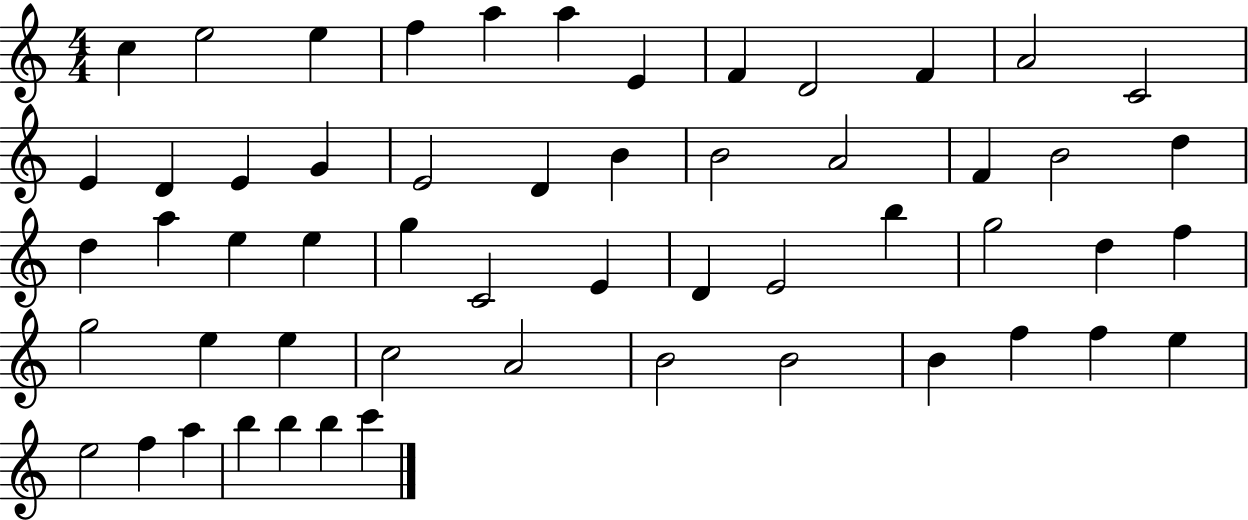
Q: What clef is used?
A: treble